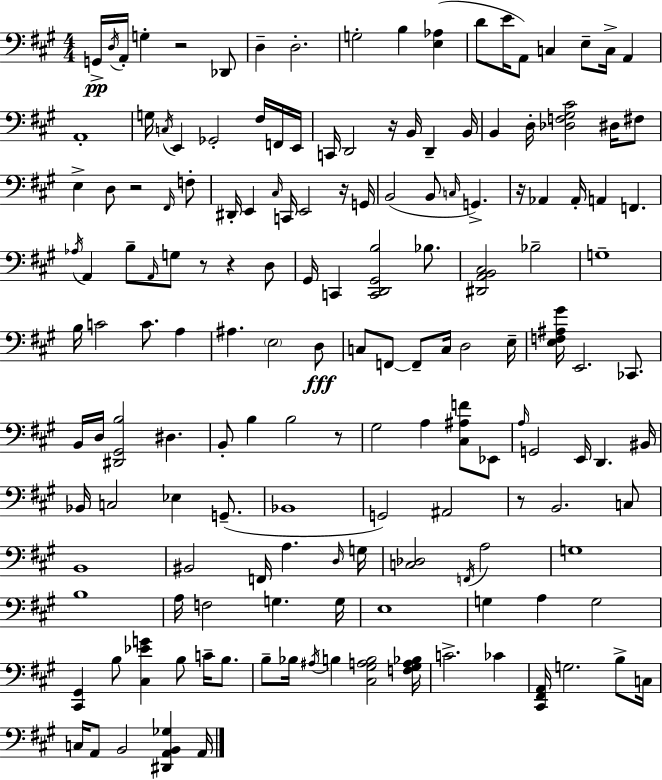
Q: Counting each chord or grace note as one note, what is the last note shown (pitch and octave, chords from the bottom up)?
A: A2